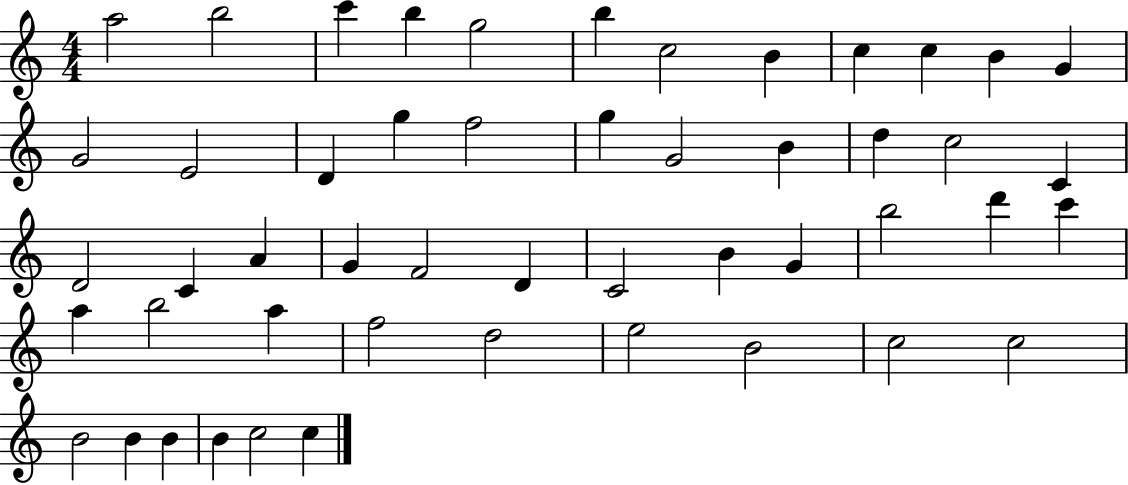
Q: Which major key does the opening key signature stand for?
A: C major